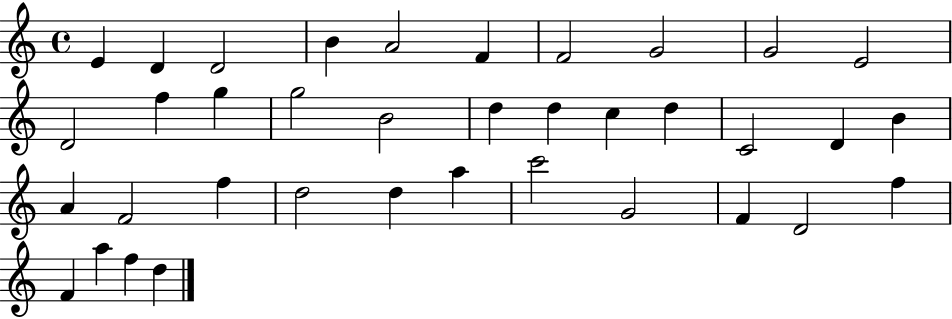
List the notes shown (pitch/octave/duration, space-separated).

E4/q D4/q D4/h B4/q A4/h F4/q F4/h G4/h G4/h E4/h D4/h F5/q G5/q G5/h B4/h D5/q D5/q C5/q D5/q C4/h D4/q B4/q A4/q F4/h F5/q D5/h D5/q A5/q C6/h G4/h F4/q D4/h F5/q F4/q A5/q F5/q D5/q